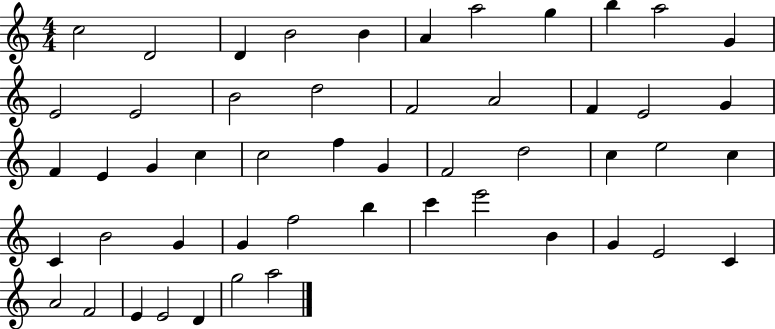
C5/h D4/h D4/q B4/h B4/q A4/q A5/h G5/q B5/q A5/h G4/q E4/h E4/h B4/h D5/h F4/h A4/h F4/q E4/h G4/q F4/q E4/q G4/q C5/q C5/h F5/q G4/q F4/h D5/h C5/q E5/h C5/q C4/q B4/h G4/q G4/q F5/h B5/q C6/q E6/h B4/q G4/q E4/h C4/q A4/h F4/h E4/q E4/h D4/q G5/h A5/h